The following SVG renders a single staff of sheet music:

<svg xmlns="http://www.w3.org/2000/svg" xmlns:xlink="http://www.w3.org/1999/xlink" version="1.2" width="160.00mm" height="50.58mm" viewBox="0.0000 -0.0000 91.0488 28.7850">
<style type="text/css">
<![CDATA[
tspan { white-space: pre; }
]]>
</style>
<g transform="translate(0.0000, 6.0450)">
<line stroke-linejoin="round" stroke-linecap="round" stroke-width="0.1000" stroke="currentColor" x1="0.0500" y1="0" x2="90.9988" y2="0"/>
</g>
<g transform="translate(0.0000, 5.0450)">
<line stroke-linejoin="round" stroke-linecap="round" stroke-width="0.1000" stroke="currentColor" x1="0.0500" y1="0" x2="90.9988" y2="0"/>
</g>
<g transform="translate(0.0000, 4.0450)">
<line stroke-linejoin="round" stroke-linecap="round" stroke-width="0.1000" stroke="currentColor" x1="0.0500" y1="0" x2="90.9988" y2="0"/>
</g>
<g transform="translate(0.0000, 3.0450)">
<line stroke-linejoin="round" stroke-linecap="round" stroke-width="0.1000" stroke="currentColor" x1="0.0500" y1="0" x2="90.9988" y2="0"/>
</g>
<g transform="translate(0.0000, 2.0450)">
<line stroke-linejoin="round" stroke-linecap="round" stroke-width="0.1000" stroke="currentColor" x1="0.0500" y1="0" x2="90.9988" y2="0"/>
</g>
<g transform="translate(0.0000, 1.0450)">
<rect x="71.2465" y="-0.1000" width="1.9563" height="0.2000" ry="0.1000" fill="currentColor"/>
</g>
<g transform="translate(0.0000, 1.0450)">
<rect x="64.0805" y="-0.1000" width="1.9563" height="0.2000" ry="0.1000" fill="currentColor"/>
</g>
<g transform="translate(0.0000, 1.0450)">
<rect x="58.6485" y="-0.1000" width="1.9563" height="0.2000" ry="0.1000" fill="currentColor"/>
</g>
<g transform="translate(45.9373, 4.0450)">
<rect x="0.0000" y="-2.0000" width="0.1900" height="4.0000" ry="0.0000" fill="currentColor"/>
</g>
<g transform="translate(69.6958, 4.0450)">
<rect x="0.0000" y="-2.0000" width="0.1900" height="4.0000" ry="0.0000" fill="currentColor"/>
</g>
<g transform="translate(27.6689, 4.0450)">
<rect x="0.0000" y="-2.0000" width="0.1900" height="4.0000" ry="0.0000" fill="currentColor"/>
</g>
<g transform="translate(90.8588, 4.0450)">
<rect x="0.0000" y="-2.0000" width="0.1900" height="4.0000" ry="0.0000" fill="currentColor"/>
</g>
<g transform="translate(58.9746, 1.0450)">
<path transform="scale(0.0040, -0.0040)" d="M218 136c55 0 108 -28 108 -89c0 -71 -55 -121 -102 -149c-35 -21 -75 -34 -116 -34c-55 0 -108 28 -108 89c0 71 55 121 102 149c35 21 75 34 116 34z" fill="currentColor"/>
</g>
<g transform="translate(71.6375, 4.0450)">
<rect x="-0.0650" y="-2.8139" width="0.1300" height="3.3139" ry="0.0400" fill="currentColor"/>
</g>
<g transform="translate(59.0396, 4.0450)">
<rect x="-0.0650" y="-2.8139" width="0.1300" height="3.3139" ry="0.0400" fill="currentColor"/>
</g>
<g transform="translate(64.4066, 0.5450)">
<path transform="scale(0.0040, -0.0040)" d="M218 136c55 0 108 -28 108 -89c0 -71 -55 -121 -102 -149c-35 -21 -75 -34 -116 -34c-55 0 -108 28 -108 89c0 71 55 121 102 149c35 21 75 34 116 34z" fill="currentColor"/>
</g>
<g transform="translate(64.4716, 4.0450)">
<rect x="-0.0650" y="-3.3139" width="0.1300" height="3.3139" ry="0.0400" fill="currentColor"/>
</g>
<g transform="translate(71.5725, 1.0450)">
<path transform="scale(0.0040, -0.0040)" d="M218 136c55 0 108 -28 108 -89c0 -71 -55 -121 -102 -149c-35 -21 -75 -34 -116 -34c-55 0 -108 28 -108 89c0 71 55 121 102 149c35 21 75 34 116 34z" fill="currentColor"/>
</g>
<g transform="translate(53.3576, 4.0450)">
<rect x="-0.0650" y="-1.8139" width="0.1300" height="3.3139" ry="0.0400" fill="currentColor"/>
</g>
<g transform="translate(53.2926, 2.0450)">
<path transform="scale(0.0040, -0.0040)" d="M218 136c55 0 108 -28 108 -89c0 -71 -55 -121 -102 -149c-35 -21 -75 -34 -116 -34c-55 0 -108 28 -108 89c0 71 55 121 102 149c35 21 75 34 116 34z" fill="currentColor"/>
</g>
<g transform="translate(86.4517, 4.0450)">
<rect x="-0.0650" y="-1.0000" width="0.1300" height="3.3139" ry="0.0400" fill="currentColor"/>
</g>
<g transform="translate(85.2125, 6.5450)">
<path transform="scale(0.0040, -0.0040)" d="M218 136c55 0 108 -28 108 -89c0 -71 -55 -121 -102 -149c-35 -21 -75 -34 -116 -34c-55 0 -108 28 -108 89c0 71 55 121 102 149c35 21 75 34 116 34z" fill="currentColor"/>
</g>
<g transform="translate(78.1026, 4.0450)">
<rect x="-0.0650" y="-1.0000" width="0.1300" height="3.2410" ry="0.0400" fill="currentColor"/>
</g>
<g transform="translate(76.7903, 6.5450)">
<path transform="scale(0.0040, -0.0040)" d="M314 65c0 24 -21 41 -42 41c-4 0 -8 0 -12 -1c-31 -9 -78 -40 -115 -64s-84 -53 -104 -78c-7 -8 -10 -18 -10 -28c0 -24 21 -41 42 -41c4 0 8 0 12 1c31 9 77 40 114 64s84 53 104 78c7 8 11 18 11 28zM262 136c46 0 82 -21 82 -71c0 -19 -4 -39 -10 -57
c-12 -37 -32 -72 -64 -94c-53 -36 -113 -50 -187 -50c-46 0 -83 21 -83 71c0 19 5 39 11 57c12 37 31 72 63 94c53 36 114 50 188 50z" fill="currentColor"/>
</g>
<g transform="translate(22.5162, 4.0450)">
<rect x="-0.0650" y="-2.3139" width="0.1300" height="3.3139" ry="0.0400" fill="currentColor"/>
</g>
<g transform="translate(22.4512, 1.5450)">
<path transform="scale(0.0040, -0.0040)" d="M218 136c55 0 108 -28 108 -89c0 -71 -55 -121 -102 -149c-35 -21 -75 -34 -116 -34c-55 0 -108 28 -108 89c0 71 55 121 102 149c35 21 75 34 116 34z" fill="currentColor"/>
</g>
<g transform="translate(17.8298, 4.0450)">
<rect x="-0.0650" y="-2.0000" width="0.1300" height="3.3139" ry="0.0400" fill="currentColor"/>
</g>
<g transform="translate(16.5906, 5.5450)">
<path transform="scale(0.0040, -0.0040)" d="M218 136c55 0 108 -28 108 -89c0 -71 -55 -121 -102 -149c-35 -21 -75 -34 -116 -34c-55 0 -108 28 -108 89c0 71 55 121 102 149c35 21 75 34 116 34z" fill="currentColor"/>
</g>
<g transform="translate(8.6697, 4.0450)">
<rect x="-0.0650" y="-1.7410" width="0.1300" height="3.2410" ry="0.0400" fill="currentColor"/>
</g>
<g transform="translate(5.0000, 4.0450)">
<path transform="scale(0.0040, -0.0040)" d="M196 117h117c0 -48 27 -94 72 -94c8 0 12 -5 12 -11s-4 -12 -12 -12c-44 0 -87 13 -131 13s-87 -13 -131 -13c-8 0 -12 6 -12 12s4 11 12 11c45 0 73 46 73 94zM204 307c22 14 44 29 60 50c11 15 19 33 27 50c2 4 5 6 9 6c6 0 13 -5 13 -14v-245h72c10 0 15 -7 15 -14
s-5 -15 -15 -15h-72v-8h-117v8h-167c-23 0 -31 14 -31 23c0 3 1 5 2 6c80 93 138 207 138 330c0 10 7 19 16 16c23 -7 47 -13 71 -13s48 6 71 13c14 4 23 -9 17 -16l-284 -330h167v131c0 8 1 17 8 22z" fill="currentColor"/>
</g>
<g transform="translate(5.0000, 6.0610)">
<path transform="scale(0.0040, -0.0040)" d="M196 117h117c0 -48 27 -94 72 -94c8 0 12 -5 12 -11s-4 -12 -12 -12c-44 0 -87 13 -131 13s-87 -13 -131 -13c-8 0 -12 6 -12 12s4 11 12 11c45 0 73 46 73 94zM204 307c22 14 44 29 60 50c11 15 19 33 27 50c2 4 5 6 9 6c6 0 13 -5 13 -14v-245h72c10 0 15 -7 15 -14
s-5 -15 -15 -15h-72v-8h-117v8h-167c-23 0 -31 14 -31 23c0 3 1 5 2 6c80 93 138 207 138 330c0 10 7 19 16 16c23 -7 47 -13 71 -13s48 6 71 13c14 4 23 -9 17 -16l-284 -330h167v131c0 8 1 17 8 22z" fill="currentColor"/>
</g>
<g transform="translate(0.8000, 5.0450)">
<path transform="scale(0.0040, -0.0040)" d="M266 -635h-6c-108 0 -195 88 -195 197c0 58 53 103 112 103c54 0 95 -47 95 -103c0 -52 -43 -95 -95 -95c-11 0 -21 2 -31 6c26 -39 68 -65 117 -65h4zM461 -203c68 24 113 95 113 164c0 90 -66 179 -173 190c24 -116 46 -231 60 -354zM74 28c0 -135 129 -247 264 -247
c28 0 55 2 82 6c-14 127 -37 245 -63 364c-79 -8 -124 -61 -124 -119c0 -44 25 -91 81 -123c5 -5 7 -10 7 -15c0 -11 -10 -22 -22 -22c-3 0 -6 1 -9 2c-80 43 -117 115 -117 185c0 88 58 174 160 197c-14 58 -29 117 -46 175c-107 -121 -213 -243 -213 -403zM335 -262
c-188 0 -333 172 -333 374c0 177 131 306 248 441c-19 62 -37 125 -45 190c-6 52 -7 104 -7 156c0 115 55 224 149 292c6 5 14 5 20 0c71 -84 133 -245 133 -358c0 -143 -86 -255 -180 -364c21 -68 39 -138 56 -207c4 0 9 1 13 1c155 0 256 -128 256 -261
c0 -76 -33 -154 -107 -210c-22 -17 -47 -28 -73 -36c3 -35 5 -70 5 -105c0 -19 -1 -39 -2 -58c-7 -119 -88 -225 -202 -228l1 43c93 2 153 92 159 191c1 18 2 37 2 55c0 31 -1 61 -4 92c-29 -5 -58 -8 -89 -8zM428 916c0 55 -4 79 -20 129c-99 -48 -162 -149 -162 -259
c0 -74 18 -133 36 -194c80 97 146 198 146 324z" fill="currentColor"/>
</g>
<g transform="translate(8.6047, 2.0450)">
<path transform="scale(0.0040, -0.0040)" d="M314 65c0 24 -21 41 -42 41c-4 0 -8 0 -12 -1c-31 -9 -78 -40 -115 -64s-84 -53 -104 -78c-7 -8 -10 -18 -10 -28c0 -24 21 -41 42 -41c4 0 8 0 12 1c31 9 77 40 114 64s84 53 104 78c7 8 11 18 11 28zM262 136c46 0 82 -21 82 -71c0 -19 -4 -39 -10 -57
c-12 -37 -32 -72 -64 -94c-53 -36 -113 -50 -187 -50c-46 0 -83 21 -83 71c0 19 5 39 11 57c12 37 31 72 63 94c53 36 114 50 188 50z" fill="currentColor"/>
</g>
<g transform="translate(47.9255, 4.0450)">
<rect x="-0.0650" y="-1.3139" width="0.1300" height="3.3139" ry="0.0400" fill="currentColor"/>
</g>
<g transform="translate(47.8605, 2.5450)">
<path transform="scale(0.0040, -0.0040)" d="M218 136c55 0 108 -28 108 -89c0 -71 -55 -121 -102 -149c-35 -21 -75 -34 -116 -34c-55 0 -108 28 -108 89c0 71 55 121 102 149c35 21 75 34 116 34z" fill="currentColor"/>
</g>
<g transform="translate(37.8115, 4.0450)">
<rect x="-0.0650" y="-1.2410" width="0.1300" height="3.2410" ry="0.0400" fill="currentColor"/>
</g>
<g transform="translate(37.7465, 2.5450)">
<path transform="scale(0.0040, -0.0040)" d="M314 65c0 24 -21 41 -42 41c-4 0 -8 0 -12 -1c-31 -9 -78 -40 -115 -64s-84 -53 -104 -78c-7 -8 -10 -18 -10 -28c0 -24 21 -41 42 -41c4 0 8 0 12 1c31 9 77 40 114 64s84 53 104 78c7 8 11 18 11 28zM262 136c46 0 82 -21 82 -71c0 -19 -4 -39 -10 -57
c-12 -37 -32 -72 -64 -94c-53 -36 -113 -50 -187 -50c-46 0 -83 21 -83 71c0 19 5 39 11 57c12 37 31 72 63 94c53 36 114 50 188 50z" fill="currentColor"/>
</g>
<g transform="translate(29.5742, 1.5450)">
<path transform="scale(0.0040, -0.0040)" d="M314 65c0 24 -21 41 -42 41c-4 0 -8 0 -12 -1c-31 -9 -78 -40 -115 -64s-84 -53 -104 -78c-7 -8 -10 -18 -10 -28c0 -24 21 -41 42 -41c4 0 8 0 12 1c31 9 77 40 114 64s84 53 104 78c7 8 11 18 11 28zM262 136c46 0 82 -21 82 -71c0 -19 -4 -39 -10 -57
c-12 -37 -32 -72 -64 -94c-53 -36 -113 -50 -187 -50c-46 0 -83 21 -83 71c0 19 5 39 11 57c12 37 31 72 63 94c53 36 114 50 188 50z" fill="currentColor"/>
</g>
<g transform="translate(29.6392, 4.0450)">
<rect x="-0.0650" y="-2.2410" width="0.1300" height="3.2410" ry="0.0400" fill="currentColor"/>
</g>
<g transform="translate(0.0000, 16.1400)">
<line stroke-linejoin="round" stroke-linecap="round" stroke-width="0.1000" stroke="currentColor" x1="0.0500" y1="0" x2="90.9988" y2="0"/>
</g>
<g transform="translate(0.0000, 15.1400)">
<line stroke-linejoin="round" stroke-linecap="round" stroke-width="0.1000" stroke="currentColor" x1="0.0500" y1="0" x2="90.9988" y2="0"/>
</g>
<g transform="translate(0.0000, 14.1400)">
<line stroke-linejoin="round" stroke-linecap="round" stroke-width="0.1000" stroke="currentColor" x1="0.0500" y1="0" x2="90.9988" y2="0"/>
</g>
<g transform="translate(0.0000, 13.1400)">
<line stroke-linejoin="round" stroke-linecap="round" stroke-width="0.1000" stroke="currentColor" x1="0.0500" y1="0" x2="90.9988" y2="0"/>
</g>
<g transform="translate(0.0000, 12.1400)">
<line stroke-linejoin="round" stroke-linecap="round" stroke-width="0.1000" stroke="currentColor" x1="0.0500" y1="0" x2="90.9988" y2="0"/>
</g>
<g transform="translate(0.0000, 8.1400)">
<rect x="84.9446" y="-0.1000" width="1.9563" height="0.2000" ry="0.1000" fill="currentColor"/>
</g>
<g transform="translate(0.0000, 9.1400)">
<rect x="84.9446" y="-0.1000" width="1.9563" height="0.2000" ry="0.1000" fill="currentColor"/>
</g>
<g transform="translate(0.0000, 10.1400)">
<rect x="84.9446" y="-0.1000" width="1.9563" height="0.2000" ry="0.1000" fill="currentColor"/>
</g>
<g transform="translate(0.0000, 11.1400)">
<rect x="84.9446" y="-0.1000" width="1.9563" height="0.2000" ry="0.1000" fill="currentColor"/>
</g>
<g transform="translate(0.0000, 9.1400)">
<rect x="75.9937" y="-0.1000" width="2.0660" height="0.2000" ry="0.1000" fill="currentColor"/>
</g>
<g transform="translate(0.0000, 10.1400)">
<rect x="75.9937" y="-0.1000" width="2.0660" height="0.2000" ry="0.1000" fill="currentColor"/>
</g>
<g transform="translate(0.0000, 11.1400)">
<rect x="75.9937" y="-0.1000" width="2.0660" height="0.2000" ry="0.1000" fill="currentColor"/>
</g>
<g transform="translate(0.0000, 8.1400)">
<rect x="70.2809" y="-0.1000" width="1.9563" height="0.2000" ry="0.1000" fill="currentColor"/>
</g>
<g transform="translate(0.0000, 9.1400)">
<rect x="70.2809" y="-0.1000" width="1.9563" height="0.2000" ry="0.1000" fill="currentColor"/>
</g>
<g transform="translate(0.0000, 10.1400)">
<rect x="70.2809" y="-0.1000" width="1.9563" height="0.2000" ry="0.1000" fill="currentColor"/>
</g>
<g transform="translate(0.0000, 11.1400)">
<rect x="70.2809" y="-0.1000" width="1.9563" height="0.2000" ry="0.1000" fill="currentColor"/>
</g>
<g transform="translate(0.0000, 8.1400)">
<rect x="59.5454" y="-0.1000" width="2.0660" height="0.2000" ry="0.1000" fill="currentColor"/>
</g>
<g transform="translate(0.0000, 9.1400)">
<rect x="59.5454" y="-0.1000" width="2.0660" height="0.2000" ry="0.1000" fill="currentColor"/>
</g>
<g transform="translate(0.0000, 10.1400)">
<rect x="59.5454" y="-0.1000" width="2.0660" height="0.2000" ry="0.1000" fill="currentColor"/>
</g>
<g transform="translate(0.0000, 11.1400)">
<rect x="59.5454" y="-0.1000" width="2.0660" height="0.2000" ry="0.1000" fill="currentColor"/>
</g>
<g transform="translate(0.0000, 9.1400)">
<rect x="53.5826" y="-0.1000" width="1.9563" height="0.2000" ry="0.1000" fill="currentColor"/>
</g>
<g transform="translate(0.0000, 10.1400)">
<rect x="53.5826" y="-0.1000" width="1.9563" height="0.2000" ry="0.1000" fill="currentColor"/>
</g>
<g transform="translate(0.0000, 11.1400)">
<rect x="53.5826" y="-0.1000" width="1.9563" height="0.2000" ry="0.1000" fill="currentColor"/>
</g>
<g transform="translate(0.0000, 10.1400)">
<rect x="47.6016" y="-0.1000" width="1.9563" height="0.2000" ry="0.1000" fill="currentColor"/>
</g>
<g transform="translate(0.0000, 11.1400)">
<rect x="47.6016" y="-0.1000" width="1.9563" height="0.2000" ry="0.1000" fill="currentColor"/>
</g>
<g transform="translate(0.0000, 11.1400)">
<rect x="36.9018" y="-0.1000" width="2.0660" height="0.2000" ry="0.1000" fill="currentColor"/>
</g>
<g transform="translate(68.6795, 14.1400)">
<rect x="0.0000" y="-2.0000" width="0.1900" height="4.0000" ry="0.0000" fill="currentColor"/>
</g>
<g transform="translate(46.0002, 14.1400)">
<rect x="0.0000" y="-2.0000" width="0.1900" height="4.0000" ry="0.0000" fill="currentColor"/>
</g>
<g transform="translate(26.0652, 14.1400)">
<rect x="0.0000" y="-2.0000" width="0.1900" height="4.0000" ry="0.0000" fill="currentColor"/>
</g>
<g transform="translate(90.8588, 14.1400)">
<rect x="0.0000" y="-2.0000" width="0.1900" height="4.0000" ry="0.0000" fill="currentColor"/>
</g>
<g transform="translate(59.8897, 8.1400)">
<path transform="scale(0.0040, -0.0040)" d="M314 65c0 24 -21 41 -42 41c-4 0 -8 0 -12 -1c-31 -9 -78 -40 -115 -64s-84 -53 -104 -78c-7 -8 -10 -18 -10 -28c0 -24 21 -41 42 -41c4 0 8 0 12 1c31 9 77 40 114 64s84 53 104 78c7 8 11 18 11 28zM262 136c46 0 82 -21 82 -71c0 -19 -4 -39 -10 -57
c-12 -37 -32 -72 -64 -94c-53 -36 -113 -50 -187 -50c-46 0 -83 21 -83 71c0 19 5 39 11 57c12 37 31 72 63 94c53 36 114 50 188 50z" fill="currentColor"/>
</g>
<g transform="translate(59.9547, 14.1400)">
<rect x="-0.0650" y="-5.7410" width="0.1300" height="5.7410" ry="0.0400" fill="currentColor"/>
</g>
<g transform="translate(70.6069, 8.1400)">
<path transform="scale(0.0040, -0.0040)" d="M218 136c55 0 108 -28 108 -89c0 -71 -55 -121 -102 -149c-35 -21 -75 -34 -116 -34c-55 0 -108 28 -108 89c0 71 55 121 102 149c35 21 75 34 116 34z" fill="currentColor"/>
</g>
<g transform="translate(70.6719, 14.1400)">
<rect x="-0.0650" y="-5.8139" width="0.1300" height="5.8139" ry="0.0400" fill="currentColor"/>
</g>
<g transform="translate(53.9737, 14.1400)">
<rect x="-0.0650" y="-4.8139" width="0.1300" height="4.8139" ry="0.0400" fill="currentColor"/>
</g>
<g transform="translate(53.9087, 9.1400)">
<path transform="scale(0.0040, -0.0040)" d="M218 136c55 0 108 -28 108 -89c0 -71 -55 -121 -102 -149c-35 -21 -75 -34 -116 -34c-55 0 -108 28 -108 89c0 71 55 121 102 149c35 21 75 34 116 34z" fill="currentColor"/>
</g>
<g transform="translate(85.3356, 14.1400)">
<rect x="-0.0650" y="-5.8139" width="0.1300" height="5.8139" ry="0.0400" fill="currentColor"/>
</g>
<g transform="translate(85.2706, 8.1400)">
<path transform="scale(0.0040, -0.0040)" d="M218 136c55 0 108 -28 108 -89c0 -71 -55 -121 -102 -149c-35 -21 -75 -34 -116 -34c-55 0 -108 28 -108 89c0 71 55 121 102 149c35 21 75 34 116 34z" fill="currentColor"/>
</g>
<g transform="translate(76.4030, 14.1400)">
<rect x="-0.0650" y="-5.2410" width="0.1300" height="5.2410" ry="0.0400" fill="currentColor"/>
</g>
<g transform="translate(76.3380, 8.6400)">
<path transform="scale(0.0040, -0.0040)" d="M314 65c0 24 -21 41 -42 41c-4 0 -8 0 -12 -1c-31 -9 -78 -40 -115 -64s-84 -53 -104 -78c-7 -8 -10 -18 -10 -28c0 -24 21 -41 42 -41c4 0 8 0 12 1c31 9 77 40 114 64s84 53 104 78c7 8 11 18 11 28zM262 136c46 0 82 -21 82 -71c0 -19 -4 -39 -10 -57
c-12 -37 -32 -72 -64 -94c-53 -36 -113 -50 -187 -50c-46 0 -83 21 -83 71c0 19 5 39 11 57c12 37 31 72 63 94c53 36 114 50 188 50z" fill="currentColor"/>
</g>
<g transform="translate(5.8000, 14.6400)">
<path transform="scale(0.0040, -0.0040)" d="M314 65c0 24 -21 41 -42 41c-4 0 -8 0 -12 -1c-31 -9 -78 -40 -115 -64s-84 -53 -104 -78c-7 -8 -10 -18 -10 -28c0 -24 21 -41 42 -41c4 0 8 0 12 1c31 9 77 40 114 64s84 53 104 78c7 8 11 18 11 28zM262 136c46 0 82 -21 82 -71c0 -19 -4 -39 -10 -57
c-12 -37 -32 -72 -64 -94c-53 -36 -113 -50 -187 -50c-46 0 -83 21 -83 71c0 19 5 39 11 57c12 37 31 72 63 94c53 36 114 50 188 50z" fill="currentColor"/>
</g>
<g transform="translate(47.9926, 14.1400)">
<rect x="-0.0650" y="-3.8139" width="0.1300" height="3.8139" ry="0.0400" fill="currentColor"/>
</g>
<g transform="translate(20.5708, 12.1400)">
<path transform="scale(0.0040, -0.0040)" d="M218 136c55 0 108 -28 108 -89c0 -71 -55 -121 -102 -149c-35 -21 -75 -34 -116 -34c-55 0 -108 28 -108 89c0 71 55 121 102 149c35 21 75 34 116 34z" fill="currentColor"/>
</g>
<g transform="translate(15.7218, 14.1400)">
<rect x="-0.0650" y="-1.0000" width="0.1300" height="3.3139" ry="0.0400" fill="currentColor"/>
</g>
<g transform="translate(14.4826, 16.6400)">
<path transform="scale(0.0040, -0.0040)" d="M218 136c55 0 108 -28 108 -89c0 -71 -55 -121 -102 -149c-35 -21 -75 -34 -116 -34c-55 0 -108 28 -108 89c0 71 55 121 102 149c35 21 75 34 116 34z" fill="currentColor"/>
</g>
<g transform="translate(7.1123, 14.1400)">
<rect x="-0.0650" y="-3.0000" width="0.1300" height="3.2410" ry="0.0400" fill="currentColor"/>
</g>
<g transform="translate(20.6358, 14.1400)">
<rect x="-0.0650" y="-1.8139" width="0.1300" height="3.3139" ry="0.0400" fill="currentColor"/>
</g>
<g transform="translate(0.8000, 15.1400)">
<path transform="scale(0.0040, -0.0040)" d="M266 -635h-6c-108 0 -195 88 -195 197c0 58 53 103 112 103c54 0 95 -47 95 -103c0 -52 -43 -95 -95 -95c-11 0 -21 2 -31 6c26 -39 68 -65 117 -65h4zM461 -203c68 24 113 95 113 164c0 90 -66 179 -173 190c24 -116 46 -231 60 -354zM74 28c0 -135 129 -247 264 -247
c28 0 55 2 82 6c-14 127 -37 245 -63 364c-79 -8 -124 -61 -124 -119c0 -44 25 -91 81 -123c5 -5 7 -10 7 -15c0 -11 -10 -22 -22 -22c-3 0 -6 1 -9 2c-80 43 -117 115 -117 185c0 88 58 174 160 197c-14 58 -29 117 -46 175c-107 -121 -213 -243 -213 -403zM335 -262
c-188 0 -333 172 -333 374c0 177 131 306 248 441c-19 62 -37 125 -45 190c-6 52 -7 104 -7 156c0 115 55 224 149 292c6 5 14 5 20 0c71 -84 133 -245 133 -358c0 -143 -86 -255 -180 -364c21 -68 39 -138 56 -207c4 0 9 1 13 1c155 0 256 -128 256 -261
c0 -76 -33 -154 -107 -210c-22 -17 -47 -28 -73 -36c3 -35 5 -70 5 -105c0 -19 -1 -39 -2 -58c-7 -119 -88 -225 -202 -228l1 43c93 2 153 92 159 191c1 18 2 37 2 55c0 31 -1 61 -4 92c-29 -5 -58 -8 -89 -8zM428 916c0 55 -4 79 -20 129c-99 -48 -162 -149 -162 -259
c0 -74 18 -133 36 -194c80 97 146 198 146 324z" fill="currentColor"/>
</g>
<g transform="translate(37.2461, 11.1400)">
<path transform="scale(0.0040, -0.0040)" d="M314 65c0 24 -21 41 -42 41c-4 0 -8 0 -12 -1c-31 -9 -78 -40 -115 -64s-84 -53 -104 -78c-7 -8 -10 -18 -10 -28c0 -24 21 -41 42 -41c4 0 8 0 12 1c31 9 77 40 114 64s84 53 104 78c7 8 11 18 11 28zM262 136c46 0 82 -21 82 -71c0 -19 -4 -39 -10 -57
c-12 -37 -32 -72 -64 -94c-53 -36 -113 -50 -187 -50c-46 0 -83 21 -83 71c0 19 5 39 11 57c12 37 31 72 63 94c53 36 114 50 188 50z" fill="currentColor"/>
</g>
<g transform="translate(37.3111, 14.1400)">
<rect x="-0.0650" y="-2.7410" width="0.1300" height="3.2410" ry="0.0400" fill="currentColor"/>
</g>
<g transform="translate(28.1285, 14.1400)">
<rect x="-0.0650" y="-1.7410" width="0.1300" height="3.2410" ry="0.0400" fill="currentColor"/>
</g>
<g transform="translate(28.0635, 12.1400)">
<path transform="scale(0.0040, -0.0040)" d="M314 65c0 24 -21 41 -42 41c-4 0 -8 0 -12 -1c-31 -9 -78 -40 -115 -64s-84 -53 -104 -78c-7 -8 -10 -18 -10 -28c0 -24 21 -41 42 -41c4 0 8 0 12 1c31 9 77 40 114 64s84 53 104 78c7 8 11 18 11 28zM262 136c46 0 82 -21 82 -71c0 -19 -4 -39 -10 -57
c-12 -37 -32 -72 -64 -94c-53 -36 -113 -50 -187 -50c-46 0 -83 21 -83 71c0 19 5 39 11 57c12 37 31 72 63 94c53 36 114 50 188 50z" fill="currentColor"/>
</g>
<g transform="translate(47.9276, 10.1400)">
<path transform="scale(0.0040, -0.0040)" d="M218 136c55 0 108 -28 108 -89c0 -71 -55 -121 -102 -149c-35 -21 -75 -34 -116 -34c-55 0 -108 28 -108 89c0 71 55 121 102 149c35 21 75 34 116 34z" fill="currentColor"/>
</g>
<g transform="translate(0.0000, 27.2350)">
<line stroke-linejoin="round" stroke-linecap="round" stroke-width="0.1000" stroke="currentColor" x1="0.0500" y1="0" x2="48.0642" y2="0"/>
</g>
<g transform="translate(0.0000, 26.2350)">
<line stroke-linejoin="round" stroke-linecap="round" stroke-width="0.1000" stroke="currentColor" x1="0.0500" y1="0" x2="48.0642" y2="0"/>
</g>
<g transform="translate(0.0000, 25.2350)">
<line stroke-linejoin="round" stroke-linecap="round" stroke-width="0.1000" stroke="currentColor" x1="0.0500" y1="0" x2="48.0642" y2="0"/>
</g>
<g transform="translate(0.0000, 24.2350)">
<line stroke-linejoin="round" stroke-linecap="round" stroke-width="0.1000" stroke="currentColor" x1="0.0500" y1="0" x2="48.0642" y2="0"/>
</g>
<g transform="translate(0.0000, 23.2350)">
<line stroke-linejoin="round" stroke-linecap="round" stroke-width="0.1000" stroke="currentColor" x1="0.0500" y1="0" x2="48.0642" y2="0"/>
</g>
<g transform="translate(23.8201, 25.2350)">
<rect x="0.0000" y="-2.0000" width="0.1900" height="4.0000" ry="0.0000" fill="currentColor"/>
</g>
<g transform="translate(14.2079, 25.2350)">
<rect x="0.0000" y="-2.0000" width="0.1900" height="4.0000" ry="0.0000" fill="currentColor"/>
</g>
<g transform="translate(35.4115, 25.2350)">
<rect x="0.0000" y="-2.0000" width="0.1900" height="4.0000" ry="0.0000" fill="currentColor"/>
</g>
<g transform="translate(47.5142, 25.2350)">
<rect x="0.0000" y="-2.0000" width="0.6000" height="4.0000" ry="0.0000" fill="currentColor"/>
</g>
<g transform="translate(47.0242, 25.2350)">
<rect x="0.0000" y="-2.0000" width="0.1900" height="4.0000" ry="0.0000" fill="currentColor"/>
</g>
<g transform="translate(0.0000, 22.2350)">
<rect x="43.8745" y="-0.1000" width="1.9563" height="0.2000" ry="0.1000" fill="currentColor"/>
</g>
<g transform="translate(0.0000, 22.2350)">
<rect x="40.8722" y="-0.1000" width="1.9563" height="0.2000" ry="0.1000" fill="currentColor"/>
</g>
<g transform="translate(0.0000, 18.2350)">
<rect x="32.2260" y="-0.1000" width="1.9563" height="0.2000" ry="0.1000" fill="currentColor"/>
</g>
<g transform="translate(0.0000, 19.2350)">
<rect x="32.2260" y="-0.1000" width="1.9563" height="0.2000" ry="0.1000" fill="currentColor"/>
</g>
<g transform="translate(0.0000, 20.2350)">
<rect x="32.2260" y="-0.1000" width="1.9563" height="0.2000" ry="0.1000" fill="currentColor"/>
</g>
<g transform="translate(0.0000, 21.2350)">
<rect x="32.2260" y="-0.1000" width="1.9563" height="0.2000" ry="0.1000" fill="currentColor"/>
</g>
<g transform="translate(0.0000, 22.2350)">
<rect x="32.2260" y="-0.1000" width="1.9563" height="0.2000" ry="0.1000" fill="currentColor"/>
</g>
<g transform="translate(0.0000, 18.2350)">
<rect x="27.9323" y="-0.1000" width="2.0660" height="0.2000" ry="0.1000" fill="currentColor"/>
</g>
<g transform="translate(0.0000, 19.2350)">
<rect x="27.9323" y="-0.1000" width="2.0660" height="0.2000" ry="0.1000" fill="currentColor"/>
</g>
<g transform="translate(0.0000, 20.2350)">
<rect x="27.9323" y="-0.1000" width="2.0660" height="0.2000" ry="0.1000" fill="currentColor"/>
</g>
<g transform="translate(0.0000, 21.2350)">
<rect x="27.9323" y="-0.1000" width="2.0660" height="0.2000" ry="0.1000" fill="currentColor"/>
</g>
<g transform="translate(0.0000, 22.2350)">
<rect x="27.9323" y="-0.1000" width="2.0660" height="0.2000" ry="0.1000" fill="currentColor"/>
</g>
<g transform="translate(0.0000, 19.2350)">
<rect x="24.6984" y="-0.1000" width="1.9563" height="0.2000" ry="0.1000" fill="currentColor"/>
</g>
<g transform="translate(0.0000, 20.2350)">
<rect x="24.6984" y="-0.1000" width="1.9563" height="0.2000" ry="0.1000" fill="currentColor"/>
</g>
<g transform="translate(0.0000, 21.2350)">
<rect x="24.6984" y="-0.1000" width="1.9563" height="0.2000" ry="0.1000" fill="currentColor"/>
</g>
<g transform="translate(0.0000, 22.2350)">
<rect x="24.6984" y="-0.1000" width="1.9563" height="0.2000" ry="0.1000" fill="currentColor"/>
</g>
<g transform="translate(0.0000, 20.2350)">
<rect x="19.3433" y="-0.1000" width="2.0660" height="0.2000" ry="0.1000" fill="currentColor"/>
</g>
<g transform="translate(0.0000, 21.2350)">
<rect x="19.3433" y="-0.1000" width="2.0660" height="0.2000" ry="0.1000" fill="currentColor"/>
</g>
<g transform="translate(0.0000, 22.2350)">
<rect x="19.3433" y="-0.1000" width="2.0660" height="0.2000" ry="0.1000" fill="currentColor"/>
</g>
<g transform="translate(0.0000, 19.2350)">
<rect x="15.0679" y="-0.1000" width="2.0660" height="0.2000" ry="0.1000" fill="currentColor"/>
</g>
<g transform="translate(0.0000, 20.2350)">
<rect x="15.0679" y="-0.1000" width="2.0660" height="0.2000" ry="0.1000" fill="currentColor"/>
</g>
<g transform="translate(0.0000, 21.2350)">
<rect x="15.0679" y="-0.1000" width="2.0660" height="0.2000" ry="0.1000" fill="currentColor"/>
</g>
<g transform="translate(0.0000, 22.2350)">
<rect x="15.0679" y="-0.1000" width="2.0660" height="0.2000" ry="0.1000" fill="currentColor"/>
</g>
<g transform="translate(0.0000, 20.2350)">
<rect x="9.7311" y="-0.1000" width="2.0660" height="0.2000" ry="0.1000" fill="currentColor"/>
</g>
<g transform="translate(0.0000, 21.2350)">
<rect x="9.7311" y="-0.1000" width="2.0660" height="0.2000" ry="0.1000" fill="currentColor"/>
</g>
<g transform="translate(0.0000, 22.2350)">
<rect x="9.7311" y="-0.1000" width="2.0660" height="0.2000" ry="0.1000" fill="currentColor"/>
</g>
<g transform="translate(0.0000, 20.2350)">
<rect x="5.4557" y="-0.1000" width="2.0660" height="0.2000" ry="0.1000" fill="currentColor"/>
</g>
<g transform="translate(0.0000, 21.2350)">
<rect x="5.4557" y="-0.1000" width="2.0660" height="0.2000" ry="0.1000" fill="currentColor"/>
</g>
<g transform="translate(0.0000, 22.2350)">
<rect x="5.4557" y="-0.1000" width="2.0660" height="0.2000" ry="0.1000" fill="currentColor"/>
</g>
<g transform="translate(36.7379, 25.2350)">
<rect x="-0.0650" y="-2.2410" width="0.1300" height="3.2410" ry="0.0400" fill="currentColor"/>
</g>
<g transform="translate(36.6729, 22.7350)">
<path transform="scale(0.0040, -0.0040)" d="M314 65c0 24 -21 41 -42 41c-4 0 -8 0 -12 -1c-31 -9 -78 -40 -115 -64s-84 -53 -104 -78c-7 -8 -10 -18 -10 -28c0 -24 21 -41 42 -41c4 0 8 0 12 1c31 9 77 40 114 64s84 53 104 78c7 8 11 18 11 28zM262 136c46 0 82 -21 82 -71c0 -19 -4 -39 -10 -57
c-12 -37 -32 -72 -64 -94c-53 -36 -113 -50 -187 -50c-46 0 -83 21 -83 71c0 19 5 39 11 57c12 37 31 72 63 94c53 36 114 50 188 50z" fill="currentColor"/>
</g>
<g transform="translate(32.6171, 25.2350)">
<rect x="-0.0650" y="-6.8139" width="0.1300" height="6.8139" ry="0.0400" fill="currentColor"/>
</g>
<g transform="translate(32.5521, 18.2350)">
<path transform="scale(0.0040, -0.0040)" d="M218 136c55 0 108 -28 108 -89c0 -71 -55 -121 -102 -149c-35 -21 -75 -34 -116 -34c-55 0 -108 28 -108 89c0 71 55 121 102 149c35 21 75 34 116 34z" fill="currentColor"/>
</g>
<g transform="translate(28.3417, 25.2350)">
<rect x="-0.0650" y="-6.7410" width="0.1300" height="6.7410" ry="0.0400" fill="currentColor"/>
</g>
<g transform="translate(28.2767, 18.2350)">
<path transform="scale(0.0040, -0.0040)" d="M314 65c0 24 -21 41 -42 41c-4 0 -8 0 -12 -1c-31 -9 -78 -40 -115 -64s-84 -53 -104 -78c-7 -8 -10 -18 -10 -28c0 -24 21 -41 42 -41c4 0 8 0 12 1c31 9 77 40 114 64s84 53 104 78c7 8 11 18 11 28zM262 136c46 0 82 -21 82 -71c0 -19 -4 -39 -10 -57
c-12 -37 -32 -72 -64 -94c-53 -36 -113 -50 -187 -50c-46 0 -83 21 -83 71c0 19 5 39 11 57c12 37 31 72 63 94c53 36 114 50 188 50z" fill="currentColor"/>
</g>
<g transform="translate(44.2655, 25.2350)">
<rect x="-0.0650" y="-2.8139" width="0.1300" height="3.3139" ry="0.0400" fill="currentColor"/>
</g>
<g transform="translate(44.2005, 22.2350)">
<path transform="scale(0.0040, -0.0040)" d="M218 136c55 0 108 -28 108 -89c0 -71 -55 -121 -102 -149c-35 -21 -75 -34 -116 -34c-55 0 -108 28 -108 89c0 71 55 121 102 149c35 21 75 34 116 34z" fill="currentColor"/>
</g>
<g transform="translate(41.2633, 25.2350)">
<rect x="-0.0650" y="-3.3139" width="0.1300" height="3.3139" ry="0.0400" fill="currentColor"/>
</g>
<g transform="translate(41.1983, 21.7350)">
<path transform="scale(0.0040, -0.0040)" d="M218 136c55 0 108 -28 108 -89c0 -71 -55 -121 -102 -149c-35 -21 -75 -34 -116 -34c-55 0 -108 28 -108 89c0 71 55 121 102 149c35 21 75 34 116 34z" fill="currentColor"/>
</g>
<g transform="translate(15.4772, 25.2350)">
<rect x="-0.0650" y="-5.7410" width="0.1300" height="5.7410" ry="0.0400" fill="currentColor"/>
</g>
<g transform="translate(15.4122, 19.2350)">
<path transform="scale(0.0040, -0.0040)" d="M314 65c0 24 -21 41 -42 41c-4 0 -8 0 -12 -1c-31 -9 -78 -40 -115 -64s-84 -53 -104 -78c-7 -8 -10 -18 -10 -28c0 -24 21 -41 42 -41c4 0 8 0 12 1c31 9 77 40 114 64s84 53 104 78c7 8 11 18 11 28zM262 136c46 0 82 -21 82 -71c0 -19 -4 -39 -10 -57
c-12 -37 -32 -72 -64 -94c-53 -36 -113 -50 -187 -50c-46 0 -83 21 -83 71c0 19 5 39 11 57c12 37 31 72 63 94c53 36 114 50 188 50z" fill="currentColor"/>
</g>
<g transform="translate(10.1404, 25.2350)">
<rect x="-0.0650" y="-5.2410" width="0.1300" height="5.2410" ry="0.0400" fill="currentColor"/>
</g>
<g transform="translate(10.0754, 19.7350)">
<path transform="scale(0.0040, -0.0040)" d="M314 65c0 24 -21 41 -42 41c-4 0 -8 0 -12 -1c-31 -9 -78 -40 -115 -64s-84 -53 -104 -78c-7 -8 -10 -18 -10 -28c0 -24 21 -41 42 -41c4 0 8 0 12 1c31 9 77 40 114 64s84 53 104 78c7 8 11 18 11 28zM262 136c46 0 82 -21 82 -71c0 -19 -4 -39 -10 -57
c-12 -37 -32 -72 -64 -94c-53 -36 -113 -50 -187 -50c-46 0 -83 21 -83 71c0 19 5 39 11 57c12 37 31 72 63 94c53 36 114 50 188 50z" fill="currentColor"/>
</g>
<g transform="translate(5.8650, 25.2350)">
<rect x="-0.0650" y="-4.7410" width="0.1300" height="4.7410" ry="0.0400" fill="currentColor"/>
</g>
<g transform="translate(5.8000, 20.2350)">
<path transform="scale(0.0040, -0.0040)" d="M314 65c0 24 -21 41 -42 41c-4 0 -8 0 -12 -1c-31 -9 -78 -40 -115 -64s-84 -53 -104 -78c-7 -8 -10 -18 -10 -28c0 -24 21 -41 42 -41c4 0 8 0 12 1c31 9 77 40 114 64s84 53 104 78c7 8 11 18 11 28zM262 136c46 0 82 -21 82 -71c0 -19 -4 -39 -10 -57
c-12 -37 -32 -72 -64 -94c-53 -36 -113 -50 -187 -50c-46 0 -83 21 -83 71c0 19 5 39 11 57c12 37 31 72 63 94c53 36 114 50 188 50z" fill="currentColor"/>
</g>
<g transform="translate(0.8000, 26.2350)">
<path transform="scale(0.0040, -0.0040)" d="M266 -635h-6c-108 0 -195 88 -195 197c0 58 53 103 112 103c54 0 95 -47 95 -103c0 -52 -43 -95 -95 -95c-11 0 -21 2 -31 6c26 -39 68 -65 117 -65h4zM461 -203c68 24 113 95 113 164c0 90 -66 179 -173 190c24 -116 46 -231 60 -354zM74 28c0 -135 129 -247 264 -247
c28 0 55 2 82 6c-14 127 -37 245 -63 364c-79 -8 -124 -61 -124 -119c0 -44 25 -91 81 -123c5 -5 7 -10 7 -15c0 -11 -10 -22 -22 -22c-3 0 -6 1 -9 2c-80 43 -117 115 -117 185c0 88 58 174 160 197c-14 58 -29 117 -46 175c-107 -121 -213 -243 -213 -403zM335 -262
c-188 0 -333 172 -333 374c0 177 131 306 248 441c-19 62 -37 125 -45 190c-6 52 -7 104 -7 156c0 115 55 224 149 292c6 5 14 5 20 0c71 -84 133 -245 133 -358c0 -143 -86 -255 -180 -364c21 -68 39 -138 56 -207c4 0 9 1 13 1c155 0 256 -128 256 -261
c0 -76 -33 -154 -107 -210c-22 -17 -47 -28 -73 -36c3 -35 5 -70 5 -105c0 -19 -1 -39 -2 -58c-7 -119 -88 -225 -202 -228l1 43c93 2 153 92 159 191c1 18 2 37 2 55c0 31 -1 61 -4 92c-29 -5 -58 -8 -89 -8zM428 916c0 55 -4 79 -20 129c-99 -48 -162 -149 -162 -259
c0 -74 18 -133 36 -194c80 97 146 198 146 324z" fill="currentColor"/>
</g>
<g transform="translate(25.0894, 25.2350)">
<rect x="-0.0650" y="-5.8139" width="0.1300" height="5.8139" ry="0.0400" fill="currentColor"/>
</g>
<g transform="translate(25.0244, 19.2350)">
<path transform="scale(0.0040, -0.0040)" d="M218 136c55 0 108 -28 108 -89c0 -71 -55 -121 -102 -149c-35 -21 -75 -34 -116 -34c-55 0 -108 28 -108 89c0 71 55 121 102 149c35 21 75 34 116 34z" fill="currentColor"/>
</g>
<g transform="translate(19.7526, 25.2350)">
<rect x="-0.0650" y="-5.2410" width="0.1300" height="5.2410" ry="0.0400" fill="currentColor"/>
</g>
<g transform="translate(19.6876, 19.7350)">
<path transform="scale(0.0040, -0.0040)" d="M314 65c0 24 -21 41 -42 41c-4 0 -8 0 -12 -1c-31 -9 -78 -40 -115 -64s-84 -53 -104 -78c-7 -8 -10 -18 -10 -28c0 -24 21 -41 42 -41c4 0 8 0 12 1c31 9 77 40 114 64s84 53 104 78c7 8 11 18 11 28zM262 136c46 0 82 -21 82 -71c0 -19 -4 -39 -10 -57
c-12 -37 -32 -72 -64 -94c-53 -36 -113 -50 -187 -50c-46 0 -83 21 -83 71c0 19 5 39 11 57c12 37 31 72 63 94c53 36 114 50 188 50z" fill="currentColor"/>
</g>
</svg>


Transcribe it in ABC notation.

X:1
T:
M:4/4
L:1/8
K:C
f4 F2 g2 | g4 e4 | e2 f2 a2 b2 | a2 D4 D2 |
A4 D2 f2 | f4 a4 | c'2 e'2 g'4 | g'2 f'4 g'2 |
e'4 f'4 | g'4 f'4 | g'2 b'4 b'2 | g4 b2 a2 |]